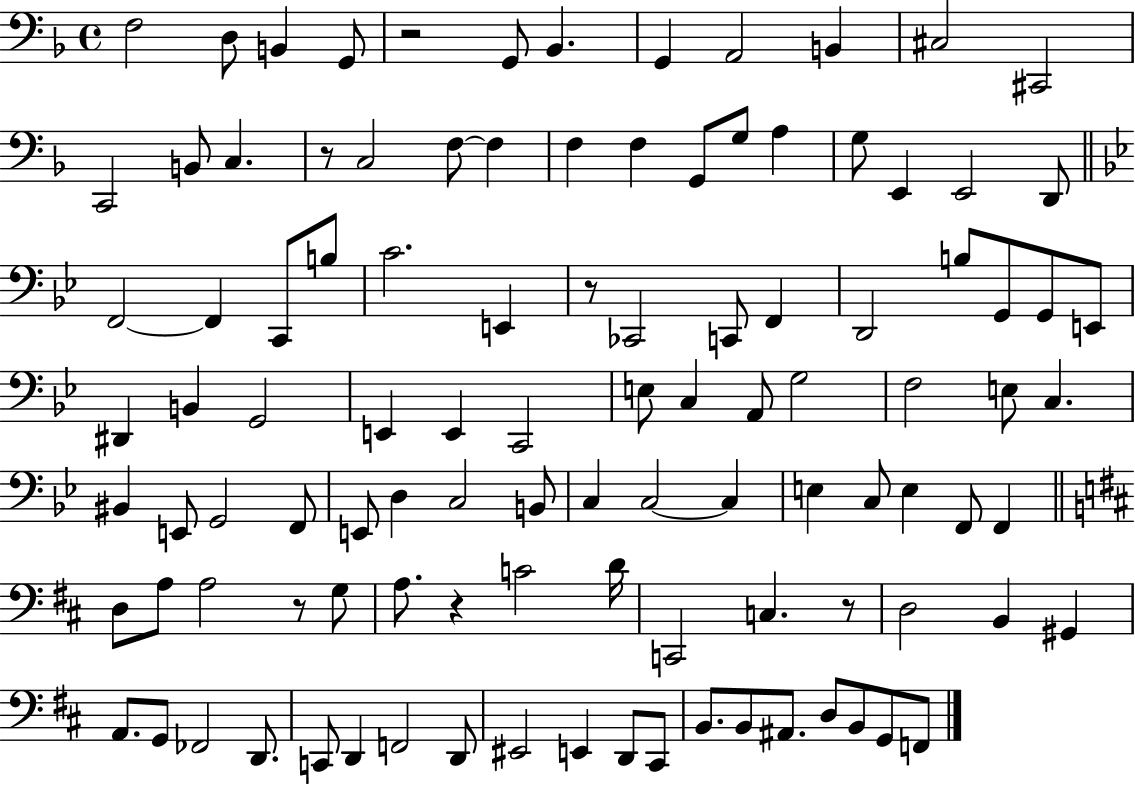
{
  \clef bass
  \time 4/4
  \defaultTimeSignature
  \key f \major
  f2 d8 b,4 g,8 | r2 g,8 bes,4. | g,4 a,2 b,4 | cis2 cis,2 | \break c,2 b,8 c4. | r8 c2 f8~ f4 | f4 f4 g,8 g8 a4 | g8 e,4 e,2 d,8 | \break \bar "||" \break \key bes \major f,2~ f,4 c,8 b8 | c'2. e,4 | r8 ces,2 c,8 f,4 | d,2 b8 g,8 g,8 e,8 | \break dis,4 b,4 g,2 | e,4 e,4 c,2 | e8 c4 a,8 g2 | f2 e8 c4. | \break bis,4 e,8 g,2 f,8 | e,8 d4 c2 b,8 | c4 c2~ c4 | e4 c8 e4 f,8 f,4 | \break \bar "||" \break \key b \minor d8 a8 a2 r8 g8 | a8. r4 c'2 d'16 | c,2 c4. r8 | d2 b,4 gis,4 | \break a,8. g,8 fes,2 d,8. | c,8 d,4 f,2 d,8 | eis,2 e,4 d,8 cis,8 | b,8. b,8 ais,8. d8 b,8 g,8 f,8 | \break \bar "|."
}